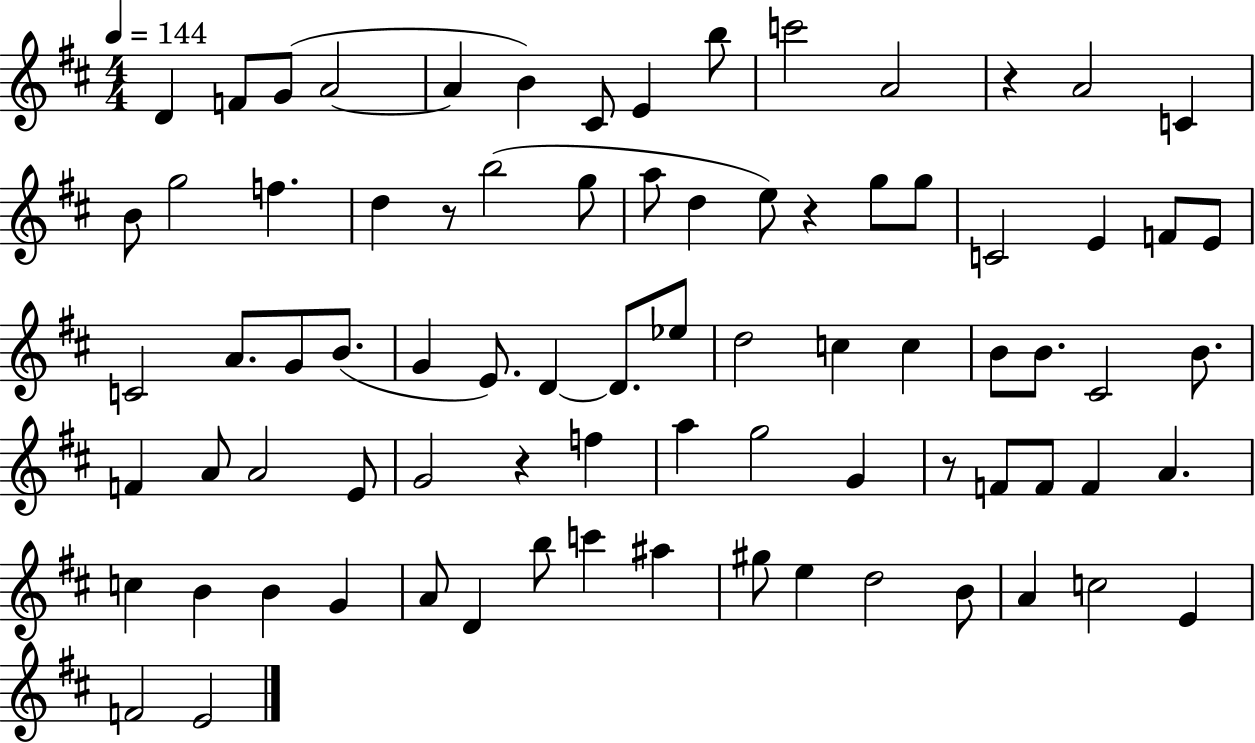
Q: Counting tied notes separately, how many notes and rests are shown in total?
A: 80